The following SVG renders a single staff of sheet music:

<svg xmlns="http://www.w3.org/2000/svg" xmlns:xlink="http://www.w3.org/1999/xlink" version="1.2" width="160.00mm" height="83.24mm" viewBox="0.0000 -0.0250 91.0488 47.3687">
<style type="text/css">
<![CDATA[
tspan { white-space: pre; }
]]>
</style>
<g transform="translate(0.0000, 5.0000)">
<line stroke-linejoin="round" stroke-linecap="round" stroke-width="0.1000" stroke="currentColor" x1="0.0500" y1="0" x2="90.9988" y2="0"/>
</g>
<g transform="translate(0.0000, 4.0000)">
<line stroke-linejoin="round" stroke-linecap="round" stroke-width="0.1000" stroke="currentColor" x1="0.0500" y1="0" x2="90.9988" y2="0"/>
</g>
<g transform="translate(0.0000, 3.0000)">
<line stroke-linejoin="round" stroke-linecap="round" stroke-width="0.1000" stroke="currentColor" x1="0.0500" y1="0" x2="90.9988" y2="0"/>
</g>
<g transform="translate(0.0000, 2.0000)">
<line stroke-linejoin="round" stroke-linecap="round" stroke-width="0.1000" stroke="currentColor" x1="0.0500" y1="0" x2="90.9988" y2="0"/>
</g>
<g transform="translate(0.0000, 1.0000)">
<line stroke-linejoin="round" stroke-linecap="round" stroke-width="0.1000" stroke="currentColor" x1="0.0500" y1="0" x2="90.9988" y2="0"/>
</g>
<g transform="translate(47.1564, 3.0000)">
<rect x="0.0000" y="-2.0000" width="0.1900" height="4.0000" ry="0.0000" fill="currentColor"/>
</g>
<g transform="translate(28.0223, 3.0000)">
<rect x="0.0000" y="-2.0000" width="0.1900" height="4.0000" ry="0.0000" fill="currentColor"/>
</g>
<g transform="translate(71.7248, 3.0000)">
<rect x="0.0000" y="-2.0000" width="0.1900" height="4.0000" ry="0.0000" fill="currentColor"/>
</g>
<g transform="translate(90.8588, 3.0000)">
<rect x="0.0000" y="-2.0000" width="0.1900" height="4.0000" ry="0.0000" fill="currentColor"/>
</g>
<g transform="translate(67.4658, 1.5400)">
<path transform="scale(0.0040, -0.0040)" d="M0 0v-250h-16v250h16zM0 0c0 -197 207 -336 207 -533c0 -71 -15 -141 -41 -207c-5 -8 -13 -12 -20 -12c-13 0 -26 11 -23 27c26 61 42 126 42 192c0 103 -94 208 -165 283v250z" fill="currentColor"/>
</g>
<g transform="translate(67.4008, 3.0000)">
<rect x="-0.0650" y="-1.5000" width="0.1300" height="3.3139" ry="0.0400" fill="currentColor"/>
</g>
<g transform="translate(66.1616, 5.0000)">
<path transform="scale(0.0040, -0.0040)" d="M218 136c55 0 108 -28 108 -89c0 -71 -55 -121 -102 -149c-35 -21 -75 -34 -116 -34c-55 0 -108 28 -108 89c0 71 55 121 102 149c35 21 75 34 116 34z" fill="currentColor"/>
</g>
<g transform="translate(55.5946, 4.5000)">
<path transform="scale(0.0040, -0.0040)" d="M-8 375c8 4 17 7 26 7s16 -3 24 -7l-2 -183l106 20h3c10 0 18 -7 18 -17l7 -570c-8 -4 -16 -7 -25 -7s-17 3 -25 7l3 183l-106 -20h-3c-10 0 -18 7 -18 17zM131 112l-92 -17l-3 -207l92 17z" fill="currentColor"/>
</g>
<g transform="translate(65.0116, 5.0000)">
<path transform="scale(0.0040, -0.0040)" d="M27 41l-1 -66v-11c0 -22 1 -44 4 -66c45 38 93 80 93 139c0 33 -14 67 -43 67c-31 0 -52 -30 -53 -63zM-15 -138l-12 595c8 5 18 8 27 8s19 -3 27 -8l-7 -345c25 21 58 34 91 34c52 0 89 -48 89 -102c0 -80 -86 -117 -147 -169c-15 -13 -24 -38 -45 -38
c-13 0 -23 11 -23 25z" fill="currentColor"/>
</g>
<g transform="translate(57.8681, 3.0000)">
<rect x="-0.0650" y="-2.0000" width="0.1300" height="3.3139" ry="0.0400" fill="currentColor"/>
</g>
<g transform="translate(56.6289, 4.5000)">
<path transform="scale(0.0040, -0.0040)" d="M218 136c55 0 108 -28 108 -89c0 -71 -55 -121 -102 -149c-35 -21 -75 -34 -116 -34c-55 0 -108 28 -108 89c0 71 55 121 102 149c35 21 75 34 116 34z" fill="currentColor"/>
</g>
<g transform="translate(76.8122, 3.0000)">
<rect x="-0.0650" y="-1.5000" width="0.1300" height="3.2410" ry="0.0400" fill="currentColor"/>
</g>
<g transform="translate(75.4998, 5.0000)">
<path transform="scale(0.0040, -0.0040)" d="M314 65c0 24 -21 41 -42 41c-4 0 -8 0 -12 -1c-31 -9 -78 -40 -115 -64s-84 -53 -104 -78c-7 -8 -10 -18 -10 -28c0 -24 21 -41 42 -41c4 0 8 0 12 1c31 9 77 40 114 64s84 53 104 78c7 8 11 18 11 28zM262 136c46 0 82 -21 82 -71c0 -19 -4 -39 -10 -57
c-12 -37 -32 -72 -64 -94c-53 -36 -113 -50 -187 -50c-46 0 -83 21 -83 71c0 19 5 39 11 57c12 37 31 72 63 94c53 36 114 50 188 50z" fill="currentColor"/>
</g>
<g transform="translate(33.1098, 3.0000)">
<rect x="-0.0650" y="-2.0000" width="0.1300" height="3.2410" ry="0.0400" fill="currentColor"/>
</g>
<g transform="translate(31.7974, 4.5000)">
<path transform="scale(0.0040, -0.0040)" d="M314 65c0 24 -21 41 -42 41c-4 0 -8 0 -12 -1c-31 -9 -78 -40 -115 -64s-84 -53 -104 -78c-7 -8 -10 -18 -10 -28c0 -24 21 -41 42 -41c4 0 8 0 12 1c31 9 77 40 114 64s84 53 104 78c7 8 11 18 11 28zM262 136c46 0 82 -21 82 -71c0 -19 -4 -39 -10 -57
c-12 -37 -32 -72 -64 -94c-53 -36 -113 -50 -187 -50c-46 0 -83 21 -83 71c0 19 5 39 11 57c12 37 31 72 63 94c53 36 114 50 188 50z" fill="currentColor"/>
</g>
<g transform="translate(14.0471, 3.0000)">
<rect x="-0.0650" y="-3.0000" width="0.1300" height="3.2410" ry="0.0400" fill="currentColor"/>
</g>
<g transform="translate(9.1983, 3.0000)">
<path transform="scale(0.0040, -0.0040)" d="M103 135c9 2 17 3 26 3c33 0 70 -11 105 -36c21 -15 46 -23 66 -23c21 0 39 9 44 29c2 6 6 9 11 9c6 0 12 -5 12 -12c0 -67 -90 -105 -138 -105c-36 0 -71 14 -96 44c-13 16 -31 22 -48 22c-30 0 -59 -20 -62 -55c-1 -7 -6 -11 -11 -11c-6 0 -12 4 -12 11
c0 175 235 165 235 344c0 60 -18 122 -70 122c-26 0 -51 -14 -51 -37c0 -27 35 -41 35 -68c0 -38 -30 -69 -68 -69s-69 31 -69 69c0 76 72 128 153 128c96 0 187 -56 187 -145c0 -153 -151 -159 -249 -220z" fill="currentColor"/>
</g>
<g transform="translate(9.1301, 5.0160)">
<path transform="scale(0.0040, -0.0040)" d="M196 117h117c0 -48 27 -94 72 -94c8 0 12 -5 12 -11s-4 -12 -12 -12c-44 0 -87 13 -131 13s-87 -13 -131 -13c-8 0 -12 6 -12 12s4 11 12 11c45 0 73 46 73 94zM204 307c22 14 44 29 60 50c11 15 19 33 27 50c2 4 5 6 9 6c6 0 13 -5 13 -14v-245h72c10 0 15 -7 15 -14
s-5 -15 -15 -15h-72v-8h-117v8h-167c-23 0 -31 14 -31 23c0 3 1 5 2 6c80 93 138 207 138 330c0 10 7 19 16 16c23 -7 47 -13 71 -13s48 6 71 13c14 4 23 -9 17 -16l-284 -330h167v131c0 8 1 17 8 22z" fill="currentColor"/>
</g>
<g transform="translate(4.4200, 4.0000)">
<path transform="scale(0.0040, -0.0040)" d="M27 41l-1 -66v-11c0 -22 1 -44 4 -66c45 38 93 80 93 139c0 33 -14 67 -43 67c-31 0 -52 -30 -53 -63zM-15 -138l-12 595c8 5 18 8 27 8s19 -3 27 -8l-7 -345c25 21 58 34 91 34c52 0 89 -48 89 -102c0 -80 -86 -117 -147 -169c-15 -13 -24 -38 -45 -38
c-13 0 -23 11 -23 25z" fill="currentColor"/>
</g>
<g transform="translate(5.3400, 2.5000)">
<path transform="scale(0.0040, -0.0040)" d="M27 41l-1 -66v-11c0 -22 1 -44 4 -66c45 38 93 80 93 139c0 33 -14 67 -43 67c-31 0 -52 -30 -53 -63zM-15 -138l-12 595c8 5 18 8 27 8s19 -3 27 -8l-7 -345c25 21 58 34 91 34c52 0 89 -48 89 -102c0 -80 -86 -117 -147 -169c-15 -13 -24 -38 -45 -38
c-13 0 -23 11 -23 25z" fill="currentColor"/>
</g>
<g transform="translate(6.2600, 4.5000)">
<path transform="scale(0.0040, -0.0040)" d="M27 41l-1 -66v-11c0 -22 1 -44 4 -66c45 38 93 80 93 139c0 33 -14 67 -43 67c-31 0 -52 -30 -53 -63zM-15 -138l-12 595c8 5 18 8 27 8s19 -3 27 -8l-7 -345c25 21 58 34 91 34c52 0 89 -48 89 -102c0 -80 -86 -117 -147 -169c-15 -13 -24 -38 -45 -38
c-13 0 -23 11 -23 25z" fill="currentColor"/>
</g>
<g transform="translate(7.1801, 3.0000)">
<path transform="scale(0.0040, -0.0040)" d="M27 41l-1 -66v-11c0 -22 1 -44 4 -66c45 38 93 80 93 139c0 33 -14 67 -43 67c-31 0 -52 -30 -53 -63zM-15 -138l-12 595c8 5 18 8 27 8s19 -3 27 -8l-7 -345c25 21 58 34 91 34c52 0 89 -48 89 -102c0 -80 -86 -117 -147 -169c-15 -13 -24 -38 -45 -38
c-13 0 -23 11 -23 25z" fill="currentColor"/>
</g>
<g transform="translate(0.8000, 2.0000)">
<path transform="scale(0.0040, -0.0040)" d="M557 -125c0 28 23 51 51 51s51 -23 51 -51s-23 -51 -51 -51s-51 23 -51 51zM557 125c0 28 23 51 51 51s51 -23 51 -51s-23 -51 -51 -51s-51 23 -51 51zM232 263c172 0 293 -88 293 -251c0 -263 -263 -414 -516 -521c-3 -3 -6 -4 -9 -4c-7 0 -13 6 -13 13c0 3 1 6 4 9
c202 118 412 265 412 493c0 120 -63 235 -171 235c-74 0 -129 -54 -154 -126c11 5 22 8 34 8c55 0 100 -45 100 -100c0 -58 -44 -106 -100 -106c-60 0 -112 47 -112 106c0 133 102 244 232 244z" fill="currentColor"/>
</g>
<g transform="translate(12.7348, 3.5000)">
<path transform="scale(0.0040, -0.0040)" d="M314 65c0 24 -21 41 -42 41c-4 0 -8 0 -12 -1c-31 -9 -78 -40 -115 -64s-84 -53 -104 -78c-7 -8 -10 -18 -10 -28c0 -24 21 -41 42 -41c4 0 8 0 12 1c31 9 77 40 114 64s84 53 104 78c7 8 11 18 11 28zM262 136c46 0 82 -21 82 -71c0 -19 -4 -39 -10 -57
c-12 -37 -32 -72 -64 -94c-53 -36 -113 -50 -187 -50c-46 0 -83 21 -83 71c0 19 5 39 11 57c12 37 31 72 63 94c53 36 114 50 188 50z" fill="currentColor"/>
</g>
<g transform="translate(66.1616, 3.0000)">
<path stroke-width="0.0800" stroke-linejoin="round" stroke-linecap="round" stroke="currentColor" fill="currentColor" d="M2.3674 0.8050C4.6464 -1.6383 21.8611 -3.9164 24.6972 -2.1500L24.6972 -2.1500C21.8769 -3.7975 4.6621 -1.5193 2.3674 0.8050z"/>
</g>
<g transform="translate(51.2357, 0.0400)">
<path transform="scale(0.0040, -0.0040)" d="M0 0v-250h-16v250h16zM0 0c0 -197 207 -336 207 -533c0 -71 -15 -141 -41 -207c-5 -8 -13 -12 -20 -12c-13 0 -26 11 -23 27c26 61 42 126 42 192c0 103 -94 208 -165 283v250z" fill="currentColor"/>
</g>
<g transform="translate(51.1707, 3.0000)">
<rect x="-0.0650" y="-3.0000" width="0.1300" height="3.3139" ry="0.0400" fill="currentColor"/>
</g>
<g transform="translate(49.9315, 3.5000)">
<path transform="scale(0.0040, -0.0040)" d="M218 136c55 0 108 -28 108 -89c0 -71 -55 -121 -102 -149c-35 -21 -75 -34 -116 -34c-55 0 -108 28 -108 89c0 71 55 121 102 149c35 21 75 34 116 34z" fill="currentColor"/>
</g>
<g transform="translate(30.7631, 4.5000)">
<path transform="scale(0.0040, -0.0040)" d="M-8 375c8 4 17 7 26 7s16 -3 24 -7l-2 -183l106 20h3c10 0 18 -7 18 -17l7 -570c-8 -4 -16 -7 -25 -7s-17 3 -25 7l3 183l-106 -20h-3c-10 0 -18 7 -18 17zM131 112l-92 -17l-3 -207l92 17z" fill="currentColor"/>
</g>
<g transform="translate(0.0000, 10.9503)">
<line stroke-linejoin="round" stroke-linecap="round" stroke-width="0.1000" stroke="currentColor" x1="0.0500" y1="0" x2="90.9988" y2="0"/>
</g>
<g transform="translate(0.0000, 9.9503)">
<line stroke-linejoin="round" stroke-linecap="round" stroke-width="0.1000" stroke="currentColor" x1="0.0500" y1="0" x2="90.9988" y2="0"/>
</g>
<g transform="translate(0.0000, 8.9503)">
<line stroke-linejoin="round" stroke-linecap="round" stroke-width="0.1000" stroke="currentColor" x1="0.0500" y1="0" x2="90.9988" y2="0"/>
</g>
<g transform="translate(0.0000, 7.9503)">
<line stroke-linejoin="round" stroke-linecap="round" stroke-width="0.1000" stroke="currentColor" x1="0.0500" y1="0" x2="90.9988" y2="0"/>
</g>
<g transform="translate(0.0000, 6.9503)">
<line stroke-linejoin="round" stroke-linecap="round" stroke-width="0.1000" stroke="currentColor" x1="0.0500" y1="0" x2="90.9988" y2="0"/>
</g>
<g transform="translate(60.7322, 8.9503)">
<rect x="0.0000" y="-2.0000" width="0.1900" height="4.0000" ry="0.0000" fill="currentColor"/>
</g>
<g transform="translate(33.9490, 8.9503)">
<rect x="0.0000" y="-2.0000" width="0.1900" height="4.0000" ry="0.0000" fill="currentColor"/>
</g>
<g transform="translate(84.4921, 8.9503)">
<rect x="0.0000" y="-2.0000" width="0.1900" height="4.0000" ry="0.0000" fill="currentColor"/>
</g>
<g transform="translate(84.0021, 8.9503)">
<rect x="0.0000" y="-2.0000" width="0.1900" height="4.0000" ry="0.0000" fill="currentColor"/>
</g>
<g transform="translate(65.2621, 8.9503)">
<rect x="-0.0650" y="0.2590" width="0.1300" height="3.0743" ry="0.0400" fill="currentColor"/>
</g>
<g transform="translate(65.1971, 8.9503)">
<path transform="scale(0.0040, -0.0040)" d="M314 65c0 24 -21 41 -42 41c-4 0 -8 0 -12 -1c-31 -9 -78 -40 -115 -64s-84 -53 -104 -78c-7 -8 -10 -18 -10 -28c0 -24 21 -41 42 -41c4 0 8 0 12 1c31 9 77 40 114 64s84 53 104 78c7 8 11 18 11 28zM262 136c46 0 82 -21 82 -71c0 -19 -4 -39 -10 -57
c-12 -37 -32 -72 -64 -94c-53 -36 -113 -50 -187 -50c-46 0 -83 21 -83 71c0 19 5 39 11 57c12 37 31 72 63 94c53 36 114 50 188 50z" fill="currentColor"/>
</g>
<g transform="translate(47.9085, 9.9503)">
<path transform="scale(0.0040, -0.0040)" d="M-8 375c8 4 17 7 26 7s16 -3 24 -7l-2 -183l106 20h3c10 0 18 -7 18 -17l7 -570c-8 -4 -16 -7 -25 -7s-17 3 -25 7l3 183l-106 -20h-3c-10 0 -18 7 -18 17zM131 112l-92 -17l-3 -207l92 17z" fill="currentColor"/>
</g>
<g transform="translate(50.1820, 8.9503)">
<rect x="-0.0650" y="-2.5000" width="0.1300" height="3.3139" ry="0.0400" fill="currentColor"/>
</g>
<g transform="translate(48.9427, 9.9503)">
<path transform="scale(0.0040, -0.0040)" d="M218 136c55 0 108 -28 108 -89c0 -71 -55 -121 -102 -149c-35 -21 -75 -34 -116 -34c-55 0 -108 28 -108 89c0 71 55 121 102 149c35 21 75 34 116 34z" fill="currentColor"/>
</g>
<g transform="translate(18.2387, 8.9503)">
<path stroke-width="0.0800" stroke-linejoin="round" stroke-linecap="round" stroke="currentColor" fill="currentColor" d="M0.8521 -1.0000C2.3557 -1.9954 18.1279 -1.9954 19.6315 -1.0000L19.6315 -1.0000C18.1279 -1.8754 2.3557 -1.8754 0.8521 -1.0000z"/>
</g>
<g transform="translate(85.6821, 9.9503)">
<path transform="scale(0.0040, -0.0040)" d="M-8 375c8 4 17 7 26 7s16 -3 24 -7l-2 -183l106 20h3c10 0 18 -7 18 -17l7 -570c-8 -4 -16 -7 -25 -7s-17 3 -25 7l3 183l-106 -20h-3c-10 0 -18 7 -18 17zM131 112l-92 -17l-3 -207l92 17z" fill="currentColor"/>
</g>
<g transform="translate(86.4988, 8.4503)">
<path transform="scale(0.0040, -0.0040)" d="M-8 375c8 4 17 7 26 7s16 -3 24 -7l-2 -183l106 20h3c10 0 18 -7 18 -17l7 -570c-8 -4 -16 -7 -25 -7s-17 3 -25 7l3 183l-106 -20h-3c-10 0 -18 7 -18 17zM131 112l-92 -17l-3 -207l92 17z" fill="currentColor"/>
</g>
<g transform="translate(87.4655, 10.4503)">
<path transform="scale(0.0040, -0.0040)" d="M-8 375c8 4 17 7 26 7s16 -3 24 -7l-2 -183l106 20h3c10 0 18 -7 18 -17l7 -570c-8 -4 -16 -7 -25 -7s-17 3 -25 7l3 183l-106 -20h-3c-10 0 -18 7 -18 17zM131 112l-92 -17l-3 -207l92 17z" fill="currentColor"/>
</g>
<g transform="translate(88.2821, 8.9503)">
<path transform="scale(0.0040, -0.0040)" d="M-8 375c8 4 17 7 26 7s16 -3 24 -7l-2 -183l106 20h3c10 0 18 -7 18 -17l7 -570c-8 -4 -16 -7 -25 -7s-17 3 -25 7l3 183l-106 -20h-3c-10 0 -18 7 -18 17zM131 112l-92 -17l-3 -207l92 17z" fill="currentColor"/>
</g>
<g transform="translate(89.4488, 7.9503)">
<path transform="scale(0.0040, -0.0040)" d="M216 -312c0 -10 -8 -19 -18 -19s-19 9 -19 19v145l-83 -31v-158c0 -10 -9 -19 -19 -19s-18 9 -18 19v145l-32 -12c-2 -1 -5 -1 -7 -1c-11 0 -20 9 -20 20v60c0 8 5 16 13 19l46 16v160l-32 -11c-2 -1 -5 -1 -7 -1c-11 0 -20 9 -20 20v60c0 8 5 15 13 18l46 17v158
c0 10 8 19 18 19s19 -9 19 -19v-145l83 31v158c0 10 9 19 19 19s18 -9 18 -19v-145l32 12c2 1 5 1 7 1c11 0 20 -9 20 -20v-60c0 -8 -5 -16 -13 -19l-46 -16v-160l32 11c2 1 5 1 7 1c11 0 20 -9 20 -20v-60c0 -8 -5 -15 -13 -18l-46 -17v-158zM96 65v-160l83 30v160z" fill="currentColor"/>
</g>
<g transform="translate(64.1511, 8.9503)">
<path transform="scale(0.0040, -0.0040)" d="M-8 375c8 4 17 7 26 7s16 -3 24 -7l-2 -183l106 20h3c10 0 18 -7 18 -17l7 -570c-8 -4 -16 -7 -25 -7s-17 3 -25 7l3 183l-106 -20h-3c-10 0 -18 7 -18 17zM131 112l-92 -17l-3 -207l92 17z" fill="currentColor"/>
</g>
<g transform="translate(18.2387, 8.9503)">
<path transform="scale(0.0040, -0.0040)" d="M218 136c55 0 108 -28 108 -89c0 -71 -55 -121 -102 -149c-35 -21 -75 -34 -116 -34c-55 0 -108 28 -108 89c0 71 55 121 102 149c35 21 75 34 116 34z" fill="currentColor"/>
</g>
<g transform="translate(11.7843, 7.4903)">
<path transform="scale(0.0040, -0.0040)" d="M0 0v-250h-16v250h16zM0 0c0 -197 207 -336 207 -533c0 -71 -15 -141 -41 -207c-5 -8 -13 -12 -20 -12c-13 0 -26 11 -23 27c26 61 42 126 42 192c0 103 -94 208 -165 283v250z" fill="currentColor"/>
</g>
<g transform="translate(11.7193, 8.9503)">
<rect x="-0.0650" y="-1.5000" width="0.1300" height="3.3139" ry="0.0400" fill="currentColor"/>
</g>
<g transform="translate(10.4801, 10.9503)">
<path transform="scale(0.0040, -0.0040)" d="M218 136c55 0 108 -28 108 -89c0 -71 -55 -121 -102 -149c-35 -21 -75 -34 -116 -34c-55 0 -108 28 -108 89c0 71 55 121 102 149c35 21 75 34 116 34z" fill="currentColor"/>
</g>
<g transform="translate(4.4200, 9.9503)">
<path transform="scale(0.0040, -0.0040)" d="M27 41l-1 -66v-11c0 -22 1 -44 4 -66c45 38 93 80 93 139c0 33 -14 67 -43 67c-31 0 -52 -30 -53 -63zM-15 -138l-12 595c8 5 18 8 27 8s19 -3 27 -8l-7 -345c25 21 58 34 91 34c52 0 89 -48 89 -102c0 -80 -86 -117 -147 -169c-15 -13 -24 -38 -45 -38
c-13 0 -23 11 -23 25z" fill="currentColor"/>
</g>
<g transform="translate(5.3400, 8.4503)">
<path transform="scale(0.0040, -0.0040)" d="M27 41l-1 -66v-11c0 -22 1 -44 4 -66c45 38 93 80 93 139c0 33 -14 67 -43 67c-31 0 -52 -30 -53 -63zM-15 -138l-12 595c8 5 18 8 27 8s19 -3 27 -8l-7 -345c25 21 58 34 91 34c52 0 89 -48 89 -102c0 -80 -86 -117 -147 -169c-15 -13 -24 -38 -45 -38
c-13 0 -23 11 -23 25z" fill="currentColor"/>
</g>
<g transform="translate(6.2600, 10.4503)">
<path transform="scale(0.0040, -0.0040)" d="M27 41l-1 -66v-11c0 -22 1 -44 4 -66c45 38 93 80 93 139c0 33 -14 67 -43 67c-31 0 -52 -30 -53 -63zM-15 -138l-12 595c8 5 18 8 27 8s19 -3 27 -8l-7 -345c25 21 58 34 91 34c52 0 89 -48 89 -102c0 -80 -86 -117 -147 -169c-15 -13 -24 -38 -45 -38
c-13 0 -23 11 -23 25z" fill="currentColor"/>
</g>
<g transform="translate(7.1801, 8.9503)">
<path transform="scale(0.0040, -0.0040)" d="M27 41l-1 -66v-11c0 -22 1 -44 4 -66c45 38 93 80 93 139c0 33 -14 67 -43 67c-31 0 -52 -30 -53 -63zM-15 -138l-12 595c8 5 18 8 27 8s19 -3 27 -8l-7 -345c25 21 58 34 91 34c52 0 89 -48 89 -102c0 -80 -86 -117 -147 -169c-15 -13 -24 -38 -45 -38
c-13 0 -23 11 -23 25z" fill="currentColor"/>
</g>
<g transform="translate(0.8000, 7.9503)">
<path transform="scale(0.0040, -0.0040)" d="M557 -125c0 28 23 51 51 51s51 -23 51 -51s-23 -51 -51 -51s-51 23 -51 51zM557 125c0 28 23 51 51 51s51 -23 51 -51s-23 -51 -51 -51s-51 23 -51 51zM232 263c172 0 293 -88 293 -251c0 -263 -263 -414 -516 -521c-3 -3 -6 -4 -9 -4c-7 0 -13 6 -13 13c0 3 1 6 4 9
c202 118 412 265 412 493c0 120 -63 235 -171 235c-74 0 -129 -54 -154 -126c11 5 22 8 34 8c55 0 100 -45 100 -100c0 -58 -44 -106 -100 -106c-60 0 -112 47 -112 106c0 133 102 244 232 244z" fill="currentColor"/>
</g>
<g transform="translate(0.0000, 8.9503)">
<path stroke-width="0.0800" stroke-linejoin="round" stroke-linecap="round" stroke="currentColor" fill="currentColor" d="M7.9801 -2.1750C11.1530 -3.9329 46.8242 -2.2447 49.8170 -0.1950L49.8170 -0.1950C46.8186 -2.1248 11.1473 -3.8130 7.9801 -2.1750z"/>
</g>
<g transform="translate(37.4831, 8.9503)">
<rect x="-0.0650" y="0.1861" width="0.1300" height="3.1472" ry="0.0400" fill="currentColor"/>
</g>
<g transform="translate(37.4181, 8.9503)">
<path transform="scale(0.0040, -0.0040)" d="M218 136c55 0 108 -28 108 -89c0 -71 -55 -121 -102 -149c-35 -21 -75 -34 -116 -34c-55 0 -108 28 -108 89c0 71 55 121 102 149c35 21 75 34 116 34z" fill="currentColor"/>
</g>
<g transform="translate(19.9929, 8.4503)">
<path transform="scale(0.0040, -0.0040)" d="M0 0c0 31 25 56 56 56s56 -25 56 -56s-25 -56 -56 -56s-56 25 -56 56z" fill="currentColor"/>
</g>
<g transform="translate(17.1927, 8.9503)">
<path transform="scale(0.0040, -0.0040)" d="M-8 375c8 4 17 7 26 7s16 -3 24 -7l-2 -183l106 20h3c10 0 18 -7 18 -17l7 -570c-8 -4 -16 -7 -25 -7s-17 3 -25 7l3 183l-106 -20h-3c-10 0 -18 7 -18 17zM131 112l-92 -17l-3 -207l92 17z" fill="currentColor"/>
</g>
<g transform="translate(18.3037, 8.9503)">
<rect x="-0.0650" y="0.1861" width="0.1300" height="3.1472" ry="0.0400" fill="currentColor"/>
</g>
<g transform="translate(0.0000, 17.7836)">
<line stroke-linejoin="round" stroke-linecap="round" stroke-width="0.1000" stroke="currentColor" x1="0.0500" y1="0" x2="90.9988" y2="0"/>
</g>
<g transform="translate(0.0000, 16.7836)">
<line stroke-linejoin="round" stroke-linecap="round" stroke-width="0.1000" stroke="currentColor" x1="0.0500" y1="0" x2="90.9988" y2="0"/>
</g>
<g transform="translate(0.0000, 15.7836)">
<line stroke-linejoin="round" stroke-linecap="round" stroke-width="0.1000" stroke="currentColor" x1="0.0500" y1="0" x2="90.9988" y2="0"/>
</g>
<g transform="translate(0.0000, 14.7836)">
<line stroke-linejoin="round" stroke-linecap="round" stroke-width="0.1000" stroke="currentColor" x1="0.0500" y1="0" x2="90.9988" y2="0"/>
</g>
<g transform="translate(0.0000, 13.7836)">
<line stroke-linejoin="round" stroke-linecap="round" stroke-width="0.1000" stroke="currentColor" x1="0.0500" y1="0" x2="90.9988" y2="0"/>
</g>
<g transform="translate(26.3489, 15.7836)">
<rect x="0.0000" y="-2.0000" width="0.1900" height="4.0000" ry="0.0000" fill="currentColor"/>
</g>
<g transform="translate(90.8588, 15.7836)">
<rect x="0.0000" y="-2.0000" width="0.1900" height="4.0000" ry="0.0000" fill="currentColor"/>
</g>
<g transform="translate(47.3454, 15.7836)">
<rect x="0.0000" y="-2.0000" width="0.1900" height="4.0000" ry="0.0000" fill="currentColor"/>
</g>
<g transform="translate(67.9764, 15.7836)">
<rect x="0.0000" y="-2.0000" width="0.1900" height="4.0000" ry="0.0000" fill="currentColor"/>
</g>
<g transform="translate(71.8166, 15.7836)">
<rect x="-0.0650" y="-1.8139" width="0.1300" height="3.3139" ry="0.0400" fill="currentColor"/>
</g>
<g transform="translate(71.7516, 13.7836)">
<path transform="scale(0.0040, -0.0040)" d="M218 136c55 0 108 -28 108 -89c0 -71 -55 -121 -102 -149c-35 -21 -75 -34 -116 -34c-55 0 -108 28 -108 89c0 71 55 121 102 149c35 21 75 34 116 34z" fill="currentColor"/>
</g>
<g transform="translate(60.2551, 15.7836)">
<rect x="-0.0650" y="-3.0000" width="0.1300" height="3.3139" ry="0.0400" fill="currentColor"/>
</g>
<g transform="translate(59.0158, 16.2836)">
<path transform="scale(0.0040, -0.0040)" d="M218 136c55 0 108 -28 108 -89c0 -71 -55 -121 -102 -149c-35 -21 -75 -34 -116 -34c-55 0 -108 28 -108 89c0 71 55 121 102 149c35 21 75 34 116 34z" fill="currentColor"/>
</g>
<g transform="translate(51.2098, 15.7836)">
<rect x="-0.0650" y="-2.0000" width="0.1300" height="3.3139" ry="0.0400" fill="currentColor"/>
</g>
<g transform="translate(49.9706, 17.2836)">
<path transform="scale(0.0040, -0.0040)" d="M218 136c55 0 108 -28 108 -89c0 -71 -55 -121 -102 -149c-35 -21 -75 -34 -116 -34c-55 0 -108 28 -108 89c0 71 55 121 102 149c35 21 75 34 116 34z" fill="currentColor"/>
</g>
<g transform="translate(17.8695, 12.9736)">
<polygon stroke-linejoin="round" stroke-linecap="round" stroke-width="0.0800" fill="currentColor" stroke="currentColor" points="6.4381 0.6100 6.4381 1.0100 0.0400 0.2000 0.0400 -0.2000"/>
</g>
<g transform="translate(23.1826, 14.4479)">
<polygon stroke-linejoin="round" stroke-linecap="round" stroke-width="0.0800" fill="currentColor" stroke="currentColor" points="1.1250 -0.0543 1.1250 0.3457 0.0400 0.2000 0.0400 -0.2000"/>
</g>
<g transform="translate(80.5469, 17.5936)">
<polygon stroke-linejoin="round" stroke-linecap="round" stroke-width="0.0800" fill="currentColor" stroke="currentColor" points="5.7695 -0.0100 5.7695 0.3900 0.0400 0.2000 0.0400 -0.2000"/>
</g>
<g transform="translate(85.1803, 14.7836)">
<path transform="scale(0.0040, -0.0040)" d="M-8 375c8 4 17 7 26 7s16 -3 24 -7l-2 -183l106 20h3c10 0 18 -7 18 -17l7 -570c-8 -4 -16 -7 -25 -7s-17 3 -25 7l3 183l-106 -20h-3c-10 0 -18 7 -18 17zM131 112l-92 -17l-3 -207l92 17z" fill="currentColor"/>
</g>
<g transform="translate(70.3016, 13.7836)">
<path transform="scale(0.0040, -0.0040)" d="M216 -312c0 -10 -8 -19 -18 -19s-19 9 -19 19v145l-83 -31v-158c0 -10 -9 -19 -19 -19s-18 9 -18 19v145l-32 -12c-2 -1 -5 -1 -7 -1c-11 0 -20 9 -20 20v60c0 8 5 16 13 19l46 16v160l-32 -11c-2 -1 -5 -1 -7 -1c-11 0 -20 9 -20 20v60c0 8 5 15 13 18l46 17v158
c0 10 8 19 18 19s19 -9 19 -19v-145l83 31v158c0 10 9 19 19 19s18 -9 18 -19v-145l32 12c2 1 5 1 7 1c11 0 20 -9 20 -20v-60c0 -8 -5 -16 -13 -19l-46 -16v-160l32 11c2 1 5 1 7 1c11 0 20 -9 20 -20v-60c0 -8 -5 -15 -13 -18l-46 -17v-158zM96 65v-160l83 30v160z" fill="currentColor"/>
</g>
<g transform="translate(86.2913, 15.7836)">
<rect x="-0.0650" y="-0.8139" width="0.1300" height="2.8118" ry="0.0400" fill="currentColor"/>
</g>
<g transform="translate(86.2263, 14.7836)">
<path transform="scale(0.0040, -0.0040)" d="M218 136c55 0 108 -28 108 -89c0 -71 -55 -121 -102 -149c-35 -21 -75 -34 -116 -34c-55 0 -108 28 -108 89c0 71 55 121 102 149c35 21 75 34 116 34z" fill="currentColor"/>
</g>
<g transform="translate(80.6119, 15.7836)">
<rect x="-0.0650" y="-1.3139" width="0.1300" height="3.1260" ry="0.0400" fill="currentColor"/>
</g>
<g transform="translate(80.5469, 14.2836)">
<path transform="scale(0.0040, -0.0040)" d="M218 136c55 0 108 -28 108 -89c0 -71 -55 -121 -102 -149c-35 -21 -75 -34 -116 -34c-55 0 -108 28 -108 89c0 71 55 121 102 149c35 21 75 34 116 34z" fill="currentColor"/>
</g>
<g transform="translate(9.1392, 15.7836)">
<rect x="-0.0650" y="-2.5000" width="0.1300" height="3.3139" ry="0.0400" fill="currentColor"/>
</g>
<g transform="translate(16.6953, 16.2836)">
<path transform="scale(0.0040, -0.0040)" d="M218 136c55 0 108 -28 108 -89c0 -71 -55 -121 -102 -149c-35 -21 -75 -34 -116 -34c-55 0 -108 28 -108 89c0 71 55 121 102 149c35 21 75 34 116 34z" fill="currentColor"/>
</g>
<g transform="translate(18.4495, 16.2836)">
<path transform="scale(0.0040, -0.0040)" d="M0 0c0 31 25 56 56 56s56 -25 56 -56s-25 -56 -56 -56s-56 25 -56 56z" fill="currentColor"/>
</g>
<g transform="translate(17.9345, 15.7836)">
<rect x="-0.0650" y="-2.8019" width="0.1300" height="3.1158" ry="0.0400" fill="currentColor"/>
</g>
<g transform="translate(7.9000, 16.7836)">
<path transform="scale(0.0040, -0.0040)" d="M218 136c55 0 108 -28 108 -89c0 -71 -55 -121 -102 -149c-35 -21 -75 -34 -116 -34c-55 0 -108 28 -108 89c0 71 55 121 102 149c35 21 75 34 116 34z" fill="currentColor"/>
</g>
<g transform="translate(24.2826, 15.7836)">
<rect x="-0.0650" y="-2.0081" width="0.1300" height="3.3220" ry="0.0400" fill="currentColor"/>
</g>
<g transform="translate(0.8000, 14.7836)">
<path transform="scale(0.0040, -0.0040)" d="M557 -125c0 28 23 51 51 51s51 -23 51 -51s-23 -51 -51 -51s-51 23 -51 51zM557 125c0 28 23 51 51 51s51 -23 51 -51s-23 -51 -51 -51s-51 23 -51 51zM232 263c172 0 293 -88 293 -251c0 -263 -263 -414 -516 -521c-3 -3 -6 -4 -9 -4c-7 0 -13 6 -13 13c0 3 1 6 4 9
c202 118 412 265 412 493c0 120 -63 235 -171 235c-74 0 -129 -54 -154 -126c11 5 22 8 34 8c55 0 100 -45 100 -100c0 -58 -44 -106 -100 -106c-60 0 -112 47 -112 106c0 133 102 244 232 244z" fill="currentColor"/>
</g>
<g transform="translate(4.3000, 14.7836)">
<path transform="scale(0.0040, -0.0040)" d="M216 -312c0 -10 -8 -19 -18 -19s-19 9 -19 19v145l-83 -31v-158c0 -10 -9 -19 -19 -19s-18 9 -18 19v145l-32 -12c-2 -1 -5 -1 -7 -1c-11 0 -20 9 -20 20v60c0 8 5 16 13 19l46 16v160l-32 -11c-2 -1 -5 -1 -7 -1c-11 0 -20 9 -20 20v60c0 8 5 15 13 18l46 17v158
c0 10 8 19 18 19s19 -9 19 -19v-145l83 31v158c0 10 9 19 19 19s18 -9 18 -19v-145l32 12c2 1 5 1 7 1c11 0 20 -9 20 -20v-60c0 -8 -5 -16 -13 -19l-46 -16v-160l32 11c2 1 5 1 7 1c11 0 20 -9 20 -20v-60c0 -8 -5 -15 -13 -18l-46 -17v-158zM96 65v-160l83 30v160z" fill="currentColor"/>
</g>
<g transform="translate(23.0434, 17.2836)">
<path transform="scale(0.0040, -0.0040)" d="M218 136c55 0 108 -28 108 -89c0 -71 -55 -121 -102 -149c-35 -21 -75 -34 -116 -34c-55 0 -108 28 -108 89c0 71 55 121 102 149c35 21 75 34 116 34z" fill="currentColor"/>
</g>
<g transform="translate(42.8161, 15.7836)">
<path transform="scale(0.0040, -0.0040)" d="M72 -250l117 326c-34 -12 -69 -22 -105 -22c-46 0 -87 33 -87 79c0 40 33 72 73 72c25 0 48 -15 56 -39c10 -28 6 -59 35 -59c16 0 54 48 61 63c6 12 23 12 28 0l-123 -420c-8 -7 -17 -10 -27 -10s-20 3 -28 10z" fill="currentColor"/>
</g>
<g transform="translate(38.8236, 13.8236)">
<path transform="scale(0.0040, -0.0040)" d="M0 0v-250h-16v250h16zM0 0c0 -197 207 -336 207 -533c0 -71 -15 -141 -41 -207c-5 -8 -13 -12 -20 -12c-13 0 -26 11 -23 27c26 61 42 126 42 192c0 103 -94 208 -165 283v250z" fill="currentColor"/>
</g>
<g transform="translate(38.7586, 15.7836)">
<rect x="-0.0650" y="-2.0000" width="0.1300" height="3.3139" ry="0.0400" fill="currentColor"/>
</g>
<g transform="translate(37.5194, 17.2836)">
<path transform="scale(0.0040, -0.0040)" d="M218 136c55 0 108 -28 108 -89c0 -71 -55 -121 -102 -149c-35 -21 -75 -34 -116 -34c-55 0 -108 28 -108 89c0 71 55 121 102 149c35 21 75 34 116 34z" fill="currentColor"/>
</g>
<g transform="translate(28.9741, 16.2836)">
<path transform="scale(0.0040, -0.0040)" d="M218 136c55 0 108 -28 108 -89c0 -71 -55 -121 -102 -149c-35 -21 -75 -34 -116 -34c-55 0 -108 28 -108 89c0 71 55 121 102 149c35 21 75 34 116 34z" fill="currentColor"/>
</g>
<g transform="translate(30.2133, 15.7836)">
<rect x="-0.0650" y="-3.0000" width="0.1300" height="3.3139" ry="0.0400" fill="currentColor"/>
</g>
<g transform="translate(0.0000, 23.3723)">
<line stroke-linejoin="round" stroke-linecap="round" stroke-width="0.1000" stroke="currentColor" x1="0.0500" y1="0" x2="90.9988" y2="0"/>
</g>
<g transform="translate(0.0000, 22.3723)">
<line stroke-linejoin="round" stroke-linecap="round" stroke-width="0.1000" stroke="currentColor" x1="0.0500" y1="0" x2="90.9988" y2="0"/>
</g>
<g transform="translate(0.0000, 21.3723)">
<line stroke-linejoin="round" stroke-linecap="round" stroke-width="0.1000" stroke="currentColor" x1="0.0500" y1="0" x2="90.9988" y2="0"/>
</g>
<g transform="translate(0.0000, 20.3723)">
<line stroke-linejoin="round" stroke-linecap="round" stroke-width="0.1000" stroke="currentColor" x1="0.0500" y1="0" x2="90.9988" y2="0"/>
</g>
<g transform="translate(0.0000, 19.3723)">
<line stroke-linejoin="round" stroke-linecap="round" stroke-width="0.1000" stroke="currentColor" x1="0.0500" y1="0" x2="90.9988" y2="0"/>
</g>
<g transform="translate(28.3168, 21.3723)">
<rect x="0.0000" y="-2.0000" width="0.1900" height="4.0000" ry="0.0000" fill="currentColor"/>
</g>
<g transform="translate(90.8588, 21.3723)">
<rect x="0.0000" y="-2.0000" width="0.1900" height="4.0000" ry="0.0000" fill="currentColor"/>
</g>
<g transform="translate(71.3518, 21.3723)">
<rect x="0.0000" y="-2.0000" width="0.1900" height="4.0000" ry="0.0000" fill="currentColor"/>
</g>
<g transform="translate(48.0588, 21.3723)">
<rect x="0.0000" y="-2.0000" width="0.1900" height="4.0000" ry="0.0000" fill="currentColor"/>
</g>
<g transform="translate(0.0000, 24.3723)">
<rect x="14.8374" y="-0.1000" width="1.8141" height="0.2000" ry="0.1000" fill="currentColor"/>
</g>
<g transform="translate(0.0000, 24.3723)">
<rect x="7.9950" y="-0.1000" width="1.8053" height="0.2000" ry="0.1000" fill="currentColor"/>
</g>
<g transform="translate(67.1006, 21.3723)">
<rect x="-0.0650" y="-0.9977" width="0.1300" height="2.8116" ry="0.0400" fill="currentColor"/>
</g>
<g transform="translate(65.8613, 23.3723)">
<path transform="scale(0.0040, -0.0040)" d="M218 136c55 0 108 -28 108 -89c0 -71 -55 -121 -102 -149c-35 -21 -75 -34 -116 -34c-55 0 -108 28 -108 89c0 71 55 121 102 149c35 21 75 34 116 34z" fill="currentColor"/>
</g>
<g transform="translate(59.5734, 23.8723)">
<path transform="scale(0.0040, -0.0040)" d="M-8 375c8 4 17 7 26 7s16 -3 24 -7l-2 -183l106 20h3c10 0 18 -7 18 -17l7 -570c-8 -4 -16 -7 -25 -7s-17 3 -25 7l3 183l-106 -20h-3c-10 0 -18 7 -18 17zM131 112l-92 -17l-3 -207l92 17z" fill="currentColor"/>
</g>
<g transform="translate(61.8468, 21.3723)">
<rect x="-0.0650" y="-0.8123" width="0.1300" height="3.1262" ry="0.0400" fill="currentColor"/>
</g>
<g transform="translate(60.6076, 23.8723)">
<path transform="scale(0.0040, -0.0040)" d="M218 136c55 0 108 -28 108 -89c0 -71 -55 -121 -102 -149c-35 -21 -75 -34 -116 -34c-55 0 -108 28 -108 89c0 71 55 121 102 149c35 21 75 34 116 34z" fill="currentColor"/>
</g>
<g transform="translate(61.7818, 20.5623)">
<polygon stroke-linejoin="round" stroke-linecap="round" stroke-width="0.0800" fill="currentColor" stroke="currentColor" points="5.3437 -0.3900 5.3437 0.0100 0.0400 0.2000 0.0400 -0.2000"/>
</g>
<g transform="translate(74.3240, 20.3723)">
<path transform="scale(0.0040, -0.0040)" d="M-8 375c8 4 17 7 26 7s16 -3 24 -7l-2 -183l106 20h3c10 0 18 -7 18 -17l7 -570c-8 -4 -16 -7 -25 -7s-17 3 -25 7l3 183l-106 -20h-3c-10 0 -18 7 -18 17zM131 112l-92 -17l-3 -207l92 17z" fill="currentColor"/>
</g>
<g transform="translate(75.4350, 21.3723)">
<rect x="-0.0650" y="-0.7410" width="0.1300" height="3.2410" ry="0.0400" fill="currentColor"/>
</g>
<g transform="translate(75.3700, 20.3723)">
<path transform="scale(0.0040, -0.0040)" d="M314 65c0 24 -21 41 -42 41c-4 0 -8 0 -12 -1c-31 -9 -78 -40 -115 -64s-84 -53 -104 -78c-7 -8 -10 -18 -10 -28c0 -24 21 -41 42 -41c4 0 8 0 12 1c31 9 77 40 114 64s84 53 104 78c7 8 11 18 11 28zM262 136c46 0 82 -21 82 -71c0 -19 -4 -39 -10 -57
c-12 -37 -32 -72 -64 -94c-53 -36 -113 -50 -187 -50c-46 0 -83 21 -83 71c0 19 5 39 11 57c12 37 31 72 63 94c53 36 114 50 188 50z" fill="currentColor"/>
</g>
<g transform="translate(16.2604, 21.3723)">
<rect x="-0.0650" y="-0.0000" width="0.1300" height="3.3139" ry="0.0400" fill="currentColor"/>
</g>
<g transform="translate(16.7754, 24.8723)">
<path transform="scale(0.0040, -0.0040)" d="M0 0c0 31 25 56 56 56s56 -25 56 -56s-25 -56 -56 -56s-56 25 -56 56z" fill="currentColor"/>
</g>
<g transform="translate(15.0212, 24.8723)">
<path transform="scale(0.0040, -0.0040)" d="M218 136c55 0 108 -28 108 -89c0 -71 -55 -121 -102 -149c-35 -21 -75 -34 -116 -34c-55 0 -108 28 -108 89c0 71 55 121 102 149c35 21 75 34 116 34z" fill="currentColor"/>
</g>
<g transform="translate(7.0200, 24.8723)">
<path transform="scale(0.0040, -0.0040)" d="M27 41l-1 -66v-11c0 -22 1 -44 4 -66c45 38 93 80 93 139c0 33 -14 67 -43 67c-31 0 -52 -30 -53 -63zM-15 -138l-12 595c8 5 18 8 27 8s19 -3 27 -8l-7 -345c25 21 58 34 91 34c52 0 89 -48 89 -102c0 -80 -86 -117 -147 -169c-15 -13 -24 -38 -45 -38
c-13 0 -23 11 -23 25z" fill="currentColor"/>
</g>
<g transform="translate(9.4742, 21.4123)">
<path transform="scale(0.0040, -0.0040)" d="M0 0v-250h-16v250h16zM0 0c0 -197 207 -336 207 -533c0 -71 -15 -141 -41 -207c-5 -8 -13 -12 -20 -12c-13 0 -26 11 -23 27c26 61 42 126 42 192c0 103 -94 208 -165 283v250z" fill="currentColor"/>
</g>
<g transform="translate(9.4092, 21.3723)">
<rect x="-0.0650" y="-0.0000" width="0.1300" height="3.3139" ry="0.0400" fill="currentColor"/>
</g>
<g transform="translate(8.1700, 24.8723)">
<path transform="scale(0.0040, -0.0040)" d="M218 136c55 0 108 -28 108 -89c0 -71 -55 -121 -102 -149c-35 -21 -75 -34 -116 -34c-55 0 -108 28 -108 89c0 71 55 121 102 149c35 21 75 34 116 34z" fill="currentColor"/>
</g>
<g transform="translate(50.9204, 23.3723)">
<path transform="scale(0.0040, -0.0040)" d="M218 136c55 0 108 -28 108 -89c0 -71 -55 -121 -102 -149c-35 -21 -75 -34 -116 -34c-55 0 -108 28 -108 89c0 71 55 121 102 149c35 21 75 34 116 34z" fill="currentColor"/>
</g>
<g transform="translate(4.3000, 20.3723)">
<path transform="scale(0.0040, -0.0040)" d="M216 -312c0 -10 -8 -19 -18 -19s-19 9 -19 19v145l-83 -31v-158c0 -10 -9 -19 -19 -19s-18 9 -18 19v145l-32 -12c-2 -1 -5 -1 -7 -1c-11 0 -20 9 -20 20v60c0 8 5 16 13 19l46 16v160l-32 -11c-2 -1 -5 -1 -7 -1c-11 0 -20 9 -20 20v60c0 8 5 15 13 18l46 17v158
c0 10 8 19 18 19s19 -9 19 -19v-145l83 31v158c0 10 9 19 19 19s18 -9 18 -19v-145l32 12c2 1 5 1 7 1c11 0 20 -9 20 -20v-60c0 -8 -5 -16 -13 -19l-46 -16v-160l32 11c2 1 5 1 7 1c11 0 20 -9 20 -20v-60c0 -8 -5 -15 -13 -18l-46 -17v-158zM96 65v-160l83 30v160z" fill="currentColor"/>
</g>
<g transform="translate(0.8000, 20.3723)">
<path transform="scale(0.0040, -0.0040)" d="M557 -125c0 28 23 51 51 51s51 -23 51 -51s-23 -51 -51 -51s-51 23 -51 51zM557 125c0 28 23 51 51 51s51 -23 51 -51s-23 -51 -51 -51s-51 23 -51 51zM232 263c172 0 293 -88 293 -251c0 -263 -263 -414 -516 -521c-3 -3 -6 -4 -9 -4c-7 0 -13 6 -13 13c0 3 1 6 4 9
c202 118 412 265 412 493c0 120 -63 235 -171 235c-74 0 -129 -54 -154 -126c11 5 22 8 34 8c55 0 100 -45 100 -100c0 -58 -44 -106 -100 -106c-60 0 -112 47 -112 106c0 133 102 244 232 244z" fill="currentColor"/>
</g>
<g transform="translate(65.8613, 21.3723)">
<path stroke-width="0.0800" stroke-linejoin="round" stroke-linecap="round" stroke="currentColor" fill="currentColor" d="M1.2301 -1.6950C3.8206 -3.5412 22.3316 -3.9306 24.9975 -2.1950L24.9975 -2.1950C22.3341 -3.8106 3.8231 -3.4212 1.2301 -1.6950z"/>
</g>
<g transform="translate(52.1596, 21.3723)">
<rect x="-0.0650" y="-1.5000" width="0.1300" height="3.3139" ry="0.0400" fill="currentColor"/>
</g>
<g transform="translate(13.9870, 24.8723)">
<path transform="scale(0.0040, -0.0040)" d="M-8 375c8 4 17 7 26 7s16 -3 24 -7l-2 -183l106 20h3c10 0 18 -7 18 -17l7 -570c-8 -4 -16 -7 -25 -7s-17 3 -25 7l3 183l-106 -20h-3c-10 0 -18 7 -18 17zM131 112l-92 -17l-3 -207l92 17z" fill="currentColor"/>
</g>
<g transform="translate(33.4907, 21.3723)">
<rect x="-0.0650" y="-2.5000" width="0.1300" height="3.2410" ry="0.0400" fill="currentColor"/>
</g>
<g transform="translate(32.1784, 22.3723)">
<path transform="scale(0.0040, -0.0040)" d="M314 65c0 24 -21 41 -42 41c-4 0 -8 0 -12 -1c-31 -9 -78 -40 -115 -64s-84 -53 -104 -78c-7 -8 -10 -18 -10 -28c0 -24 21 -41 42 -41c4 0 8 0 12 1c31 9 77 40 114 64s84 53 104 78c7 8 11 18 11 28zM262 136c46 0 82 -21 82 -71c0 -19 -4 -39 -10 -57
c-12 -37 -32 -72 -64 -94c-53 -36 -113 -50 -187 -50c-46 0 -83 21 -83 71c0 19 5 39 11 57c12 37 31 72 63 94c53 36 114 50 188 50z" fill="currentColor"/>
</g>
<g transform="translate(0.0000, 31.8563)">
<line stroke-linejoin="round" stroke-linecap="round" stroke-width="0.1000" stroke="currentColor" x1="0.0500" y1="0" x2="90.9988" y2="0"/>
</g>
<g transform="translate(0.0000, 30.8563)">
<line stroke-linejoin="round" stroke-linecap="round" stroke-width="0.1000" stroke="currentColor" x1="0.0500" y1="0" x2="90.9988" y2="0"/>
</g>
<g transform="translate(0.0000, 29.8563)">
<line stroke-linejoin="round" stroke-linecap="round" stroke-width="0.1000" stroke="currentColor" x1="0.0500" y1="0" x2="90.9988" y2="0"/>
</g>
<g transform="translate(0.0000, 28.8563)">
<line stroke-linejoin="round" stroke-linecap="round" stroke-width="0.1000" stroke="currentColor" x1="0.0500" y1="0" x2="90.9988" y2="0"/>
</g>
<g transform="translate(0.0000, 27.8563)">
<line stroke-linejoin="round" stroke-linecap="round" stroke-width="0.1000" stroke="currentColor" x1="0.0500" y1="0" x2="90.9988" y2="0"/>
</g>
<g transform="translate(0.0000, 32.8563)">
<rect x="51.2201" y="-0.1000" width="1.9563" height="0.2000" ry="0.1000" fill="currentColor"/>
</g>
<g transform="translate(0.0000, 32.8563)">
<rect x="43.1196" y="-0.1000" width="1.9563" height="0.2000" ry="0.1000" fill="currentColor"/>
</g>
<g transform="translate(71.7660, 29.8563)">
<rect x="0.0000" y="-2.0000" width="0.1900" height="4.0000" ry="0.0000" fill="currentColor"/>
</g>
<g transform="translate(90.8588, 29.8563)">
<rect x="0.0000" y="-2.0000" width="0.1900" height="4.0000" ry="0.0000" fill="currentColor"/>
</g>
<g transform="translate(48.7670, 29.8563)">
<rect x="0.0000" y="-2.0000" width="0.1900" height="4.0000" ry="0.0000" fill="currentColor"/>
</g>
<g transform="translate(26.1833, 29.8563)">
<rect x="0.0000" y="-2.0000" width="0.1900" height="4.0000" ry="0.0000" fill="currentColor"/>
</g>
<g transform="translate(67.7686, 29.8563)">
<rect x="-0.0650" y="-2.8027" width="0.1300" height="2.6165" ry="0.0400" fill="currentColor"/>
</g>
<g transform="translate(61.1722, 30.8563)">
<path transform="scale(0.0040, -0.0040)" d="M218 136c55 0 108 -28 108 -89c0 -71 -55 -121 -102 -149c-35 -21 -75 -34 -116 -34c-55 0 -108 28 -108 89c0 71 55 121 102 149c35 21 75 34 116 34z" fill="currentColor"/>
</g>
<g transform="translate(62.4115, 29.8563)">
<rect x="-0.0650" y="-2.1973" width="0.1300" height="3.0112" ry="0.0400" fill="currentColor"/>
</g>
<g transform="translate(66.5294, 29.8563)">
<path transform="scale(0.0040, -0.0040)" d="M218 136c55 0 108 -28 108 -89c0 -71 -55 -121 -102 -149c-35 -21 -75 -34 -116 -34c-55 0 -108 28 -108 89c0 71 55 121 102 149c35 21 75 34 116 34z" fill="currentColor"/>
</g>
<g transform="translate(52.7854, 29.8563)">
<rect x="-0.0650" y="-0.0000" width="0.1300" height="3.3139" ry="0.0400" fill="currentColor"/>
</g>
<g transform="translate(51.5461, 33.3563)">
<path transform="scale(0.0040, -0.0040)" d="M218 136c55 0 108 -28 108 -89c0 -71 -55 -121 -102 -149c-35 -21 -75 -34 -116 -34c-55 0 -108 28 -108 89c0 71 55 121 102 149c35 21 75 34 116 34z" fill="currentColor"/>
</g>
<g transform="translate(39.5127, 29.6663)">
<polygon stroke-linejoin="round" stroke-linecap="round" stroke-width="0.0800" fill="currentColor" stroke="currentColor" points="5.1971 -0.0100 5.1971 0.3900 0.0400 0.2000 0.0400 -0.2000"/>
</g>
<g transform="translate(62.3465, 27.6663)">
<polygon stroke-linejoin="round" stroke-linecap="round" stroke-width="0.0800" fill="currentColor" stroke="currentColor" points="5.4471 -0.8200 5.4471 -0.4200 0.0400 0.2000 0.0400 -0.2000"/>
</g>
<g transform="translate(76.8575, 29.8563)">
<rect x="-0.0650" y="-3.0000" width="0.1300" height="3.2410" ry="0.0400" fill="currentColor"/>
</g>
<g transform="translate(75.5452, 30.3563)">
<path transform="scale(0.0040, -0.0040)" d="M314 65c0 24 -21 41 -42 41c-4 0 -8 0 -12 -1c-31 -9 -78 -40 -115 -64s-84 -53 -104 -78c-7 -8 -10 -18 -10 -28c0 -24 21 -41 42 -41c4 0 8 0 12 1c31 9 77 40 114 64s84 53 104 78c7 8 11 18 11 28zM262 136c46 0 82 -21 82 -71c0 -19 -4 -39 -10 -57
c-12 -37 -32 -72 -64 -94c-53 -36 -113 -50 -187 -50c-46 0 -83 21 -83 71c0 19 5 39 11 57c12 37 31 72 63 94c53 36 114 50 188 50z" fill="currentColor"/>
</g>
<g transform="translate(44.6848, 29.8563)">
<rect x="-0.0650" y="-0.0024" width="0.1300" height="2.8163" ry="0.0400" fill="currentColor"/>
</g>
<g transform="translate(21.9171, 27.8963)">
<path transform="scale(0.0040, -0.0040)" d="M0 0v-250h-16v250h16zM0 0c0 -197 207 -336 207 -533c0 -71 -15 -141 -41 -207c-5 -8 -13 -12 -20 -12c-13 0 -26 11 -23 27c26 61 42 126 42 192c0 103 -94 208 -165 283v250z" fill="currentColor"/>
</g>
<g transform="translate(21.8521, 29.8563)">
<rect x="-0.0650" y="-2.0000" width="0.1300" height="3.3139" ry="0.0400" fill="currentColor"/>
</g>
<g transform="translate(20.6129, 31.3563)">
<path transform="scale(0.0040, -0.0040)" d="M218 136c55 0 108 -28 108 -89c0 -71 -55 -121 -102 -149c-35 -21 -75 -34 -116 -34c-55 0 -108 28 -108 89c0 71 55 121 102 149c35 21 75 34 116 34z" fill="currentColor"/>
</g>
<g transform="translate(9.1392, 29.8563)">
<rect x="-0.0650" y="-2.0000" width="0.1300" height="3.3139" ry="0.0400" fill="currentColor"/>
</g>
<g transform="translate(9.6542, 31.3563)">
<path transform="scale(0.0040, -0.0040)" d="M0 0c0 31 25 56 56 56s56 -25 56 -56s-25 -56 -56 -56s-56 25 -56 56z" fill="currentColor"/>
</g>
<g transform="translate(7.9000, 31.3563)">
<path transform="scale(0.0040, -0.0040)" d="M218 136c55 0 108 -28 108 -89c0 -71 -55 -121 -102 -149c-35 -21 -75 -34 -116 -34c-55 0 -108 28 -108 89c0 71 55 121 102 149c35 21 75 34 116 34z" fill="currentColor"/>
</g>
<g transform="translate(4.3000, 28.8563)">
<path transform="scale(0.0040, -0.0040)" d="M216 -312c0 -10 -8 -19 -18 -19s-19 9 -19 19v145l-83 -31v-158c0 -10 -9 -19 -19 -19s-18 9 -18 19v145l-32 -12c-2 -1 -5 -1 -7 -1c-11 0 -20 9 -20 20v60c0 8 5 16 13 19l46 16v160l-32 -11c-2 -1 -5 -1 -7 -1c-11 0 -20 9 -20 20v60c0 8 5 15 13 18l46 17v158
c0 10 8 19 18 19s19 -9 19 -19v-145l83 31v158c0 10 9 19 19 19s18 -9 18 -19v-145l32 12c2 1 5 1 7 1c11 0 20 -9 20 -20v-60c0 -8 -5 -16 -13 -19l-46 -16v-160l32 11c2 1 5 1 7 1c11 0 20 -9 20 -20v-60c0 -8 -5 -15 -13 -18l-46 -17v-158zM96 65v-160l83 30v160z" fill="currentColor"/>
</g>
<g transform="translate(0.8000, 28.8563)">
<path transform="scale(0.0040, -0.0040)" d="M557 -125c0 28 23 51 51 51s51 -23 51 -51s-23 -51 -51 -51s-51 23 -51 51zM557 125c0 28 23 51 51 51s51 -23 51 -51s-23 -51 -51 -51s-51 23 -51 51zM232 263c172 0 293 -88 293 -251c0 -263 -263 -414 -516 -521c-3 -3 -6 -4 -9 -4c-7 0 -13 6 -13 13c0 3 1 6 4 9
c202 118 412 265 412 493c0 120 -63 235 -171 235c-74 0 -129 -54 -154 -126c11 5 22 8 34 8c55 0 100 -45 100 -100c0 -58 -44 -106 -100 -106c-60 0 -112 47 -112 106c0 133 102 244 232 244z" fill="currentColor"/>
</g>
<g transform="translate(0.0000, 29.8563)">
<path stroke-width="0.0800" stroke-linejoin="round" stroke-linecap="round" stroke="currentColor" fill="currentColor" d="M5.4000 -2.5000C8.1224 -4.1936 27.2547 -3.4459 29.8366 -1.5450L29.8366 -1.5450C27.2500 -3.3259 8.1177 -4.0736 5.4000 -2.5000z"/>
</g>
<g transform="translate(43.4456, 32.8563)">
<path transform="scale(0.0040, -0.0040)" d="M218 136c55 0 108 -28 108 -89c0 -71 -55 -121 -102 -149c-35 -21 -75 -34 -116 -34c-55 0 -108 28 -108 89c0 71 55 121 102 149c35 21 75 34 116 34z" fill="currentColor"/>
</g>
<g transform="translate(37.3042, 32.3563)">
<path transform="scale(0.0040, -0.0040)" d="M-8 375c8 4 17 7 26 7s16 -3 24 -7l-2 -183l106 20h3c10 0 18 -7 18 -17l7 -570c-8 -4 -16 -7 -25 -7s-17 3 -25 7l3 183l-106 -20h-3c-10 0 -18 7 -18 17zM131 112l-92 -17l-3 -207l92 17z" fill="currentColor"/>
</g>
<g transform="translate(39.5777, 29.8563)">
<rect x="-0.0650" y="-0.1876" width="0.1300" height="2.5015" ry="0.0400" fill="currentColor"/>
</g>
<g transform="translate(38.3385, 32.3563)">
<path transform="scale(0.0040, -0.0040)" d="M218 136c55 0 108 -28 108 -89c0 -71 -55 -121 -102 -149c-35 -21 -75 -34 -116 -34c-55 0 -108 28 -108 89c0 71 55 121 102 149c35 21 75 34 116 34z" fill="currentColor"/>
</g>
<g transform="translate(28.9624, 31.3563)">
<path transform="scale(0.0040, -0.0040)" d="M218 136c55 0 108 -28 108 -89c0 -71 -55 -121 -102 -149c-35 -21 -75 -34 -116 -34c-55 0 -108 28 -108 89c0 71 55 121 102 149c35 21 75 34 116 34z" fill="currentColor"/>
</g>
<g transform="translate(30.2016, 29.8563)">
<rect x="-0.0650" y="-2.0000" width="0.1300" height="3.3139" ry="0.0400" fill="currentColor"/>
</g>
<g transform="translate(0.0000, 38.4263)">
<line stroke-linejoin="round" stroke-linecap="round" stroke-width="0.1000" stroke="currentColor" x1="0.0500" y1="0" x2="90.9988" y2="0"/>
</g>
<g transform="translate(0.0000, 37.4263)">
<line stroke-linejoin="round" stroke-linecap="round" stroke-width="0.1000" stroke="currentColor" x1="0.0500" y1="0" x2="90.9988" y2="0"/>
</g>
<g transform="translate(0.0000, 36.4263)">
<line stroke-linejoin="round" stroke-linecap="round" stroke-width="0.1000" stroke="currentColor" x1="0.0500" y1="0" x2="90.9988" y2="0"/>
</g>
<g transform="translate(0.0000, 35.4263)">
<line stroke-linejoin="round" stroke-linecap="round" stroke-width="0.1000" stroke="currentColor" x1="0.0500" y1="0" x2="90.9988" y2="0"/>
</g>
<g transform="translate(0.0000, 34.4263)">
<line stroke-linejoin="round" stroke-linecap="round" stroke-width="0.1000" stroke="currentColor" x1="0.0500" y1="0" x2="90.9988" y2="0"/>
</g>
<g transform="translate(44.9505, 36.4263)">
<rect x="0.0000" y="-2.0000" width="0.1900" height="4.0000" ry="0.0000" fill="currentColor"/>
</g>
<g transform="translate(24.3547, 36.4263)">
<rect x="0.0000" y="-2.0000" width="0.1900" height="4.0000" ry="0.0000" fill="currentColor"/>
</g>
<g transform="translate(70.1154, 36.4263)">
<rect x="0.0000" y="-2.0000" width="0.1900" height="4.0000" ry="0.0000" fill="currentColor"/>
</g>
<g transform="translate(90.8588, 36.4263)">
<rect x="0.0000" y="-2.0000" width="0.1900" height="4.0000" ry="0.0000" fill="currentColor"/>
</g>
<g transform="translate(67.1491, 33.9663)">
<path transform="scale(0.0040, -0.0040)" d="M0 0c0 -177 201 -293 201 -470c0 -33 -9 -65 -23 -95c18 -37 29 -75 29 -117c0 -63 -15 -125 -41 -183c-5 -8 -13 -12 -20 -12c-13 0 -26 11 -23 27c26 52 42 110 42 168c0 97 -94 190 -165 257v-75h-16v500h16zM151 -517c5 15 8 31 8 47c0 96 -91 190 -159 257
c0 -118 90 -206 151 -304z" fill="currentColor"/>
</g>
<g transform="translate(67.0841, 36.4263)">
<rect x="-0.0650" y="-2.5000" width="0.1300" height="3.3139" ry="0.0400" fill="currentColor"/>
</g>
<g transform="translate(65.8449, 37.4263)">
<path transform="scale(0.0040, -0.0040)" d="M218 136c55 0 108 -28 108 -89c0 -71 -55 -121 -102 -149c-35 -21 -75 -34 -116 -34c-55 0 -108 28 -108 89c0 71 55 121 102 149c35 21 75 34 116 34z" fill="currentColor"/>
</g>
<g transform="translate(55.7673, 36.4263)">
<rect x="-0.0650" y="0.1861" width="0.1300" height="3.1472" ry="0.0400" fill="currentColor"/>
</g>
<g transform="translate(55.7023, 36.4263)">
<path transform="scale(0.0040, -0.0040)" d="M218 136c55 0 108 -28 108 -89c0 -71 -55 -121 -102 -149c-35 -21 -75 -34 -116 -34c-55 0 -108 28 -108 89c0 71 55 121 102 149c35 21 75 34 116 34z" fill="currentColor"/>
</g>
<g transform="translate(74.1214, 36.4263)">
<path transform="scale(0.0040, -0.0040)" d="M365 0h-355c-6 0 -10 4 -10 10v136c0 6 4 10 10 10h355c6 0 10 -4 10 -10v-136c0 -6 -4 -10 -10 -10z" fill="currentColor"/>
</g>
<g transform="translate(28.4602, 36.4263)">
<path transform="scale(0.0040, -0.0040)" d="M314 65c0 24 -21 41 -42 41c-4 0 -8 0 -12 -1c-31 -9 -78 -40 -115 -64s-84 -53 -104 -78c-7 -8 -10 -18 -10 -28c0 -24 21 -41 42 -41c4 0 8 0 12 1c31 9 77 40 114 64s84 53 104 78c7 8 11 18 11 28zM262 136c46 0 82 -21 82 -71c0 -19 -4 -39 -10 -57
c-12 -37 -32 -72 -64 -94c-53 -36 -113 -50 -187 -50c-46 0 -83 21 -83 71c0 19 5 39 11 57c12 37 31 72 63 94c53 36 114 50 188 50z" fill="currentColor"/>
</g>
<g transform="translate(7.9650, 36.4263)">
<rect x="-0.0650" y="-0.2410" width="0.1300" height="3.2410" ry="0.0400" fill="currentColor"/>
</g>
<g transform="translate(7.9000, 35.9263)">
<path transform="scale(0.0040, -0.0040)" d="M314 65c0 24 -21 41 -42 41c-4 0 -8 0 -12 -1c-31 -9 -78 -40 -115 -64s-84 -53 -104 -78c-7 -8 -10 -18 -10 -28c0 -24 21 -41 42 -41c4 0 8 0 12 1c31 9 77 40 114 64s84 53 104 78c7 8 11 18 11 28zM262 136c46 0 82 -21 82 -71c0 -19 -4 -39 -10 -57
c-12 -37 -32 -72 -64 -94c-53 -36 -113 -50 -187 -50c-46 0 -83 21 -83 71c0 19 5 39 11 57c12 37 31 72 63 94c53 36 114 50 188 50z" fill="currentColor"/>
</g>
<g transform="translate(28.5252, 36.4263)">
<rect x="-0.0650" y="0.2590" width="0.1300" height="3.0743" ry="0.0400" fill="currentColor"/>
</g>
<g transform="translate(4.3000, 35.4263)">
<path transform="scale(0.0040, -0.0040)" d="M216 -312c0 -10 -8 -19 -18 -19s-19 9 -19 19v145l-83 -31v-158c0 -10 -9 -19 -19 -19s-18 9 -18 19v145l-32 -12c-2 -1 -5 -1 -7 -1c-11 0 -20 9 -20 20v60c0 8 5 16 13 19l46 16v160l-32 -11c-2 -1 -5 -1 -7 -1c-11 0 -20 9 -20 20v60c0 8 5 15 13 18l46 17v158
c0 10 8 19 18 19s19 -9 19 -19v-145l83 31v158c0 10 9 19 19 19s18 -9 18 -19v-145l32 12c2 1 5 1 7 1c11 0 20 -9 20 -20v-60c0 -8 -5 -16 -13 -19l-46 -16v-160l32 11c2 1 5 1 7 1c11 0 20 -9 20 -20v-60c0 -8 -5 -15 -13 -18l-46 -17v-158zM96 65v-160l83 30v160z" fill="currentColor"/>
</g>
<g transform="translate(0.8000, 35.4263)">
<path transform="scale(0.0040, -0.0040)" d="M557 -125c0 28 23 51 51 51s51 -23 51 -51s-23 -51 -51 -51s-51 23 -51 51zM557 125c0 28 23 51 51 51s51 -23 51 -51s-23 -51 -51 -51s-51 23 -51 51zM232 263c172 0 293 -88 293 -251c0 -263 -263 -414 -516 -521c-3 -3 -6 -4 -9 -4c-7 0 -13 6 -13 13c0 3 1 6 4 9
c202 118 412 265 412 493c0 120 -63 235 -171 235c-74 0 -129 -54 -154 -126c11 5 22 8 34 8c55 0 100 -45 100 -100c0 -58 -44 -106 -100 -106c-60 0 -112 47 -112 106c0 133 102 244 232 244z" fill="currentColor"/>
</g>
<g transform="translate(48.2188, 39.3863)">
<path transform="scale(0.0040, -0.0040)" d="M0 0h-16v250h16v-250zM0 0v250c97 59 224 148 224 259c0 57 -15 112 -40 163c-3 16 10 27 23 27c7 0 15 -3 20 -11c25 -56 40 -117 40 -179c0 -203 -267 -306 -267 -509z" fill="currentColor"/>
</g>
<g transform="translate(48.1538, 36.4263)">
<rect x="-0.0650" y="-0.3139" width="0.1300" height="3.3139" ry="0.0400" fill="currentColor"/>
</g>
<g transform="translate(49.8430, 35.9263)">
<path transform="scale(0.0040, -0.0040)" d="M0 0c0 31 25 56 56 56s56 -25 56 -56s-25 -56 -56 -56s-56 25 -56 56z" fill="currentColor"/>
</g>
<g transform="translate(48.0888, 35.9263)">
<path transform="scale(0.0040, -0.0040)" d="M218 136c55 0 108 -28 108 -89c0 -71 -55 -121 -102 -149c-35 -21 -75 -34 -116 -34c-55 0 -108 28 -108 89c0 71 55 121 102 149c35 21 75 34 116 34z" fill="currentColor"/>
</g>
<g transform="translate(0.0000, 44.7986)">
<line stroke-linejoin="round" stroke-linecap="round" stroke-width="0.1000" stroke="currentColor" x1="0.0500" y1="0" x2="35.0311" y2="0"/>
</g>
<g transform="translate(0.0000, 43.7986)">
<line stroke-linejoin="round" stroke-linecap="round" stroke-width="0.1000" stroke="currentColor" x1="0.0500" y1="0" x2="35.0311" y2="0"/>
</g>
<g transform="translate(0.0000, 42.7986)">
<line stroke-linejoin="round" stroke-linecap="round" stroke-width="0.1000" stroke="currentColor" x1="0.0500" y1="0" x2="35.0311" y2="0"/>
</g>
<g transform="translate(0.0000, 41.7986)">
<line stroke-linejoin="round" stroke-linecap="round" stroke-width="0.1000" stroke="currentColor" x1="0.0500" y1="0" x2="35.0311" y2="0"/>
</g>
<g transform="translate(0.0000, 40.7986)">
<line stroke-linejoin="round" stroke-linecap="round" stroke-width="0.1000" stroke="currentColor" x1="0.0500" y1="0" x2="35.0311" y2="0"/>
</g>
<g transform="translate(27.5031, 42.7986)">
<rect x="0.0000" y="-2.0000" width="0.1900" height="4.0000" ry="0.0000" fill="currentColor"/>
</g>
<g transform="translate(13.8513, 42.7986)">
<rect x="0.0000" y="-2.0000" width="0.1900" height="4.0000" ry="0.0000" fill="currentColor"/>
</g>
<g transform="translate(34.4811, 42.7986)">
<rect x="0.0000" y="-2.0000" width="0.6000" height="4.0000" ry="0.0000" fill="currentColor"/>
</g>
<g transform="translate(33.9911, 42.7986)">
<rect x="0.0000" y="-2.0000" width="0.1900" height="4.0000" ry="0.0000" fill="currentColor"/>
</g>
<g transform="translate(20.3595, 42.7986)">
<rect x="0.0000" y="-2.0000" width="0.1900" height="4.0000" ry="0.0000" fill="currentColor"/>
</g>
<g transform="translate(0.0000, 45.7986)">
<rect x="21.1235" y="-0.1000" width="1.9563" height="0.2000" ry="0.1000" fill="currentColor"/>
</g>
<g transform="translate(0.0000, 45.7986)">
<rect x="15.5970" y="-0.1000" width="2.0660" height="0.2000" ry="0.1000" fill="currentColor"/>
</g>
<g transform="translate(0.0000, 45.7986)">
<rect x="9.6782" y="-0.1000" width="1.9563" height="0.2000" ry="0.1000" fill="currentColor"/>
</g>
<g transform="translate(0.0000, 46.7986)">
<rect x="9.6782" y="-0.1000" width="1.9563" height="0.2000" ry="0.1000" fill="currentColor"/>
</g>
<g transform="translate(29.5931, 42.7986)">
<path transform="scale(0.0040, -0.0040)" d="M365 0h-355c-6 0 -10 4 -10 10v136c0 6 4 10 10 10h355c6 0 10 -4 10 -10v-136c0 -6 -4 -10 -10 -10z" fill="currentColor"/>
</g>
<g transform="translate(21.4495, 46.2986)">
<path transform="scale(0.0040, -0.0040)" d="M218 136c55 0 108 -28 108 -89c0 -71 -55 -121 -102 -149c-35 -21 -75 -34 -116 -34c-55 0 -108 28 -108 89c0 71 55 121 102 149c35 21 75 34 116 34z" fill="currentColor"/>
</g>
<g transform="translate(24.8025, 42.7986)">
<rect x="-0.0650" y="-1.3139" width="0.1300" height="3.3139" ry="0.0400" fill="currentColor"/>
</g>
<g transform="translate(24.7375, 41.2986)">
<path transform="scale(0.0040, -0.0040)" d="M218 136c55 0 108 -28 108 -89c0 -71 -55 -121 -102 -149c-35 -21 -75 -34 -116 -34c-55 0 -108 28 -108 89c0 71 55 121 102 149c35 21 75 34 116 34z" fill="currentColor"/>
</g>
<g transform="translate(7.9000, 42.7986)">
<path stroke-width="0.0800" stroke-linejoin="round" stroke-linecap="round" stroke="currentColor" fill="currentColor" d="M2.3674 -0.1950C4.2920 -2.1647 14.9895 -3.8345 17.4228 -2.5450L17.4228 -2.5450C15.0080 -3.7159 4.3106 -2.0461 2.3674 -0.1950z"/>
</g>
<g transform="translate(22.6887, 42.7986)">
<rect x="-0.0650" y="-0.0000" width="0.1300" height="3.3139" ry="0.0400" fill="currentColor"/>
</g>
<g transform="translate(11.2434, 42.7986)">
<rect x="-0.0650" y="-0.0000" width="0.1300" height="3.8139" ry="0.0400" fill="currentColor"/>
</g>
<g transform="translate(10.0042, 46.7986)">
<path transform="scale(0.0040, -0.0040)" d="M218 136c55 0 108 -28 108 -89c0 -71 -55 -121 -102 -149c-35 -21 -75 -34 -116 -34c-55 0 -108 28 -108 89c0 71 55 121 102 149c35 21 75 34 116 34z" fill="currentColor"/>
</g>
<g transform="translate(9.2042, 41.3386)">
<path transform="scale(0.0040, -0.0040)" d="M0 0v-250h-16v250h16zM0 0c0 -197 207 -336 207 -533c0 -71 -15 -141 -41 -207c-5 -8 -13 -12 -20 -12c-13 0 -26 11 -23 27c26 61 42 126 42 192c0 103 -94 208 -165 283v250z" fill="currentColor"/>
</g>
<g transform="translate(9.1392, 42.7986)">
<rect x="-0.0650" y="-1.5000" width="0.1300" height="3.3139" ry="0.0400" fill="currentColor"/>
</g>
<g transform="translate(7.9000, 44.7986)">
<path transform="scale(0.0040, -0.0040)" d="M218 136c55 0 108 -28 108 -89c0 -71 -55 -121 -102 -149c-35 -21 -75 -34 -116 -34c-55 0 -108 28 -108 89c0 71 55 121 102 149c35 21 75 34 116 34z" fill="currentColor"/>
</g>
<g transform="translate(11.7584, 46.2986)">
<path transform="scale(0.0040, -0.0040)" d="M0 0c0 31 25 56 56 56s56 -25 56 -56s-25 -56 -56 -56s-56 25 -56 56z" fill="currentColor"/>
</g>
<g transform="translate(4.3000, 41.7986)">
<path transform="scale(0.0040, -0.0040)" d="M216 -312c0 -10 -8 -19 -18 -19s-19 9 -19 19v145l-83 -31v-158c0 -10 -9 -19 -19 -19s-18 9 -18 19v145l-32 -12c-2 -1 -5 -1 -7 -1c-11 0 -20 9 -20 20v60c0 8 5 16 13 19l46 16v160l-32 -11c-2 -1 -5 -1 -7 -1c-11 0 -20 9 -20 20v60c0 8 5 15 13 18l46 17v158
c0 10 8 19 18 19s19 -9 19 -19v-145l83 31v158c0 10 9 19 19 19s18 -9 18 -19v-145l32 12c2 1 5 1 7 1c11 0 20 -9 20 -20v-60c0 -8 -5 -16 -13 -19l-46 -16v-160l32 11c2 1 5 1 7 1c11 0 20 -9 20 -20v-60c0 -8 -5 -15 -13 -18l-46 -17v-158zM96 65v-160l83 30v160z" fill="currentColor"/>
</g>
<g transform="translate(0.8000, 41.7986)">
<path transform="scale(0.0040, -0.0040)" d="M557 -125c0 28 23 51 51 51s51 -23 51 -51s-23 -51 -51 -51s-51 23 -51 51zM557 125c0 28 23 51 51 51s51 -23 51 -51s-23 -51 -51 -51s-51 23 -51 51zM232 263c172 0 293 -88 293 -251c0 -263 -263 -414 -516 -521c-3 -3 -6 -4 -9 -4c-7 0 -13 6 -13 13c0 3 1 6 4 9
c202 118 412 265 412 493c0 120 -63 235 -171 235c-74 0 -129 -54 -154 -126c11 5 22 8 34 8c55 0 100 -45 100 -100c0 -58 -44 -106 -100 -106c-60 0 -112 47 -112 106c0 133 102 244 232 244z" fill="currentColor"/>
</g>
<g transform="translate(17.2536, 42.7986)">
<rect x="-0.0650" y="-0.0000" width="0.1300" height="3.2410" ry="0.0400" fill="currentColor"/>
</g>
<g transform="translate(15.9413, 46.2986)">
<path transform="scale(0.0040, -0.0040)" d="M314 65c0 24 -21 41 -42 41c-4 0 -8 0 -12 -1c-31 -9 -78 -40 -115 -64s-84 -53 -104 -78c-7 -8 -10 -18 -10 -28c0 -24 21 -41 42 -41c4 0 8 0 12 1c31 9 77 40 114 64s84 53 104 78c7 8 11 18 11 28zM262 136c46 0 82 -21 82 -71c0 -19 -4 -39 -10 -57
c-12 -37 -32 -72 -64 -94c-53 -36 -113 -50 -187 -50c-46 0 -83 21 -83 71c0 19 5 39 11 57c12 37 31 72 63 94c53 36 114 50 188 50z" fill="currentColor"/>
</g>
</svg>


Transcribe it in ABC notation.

X:1
T:
M:2/4
L:1/8
K:Ab clef=bass
C,4 | =A,,4 | C, =A,,2 (_G,, | G,,4 |
G,, =D,3- | =D,2 =B,,2) | =D,4 ||
K:G clef=bass
B,,2 C,3/2 A,,/2 | C,2 A,, z | A,,2 C,2 | ^A,2 G, =F, |
_D,, =D,,3 | B,,4 | G,,2 =F,, (G,, | =F,4 |
A,,3 A,, | A,,2) =F,, E,, | D,,2 B,, D, | C,4 |
E,4 | D,4 | E,3/2 D,2 B,,/2 | z4 |
(G,, C,,3 | D,,4 | D,,2 G,2) | z4 |]